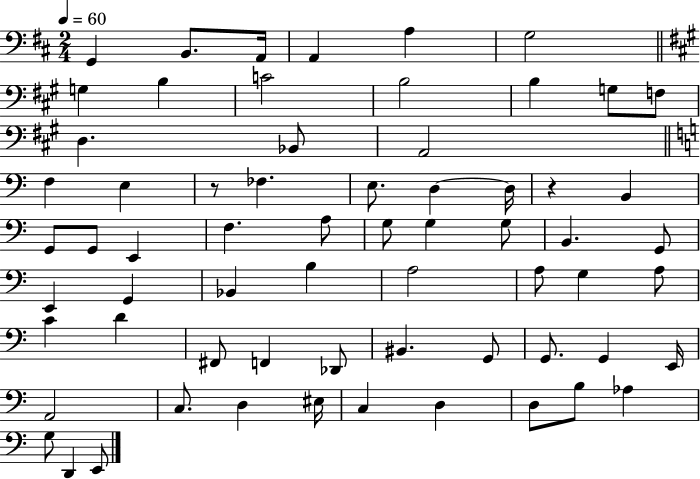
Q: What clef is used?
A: bass